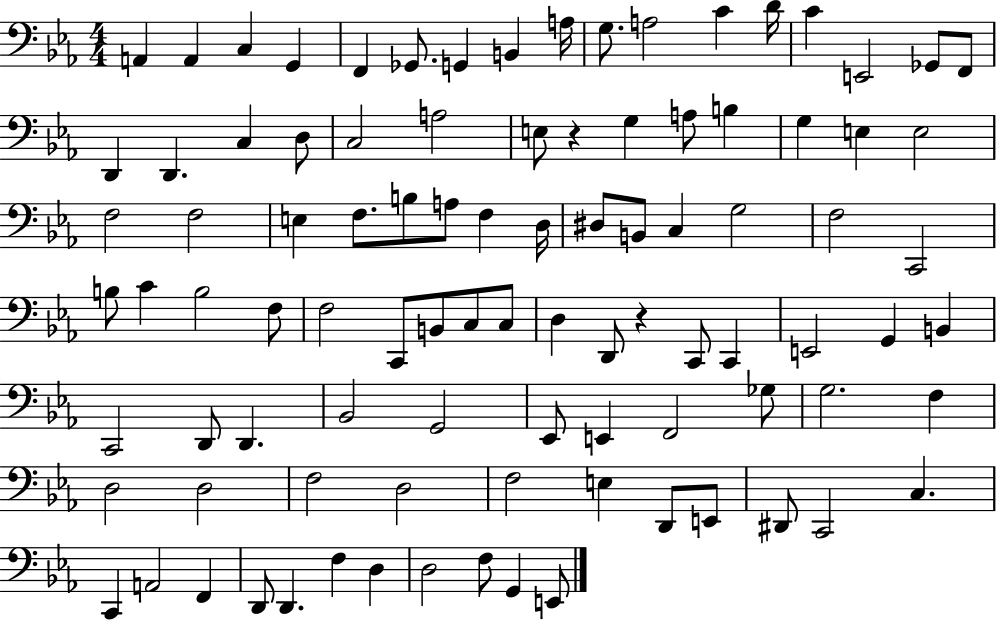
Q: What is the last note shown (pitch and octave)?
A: E2